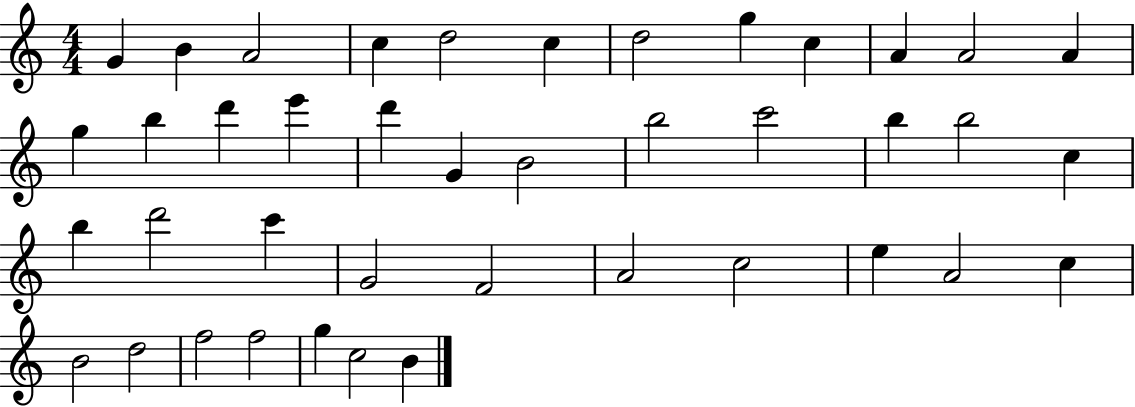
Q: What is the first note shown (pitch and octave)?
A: G4